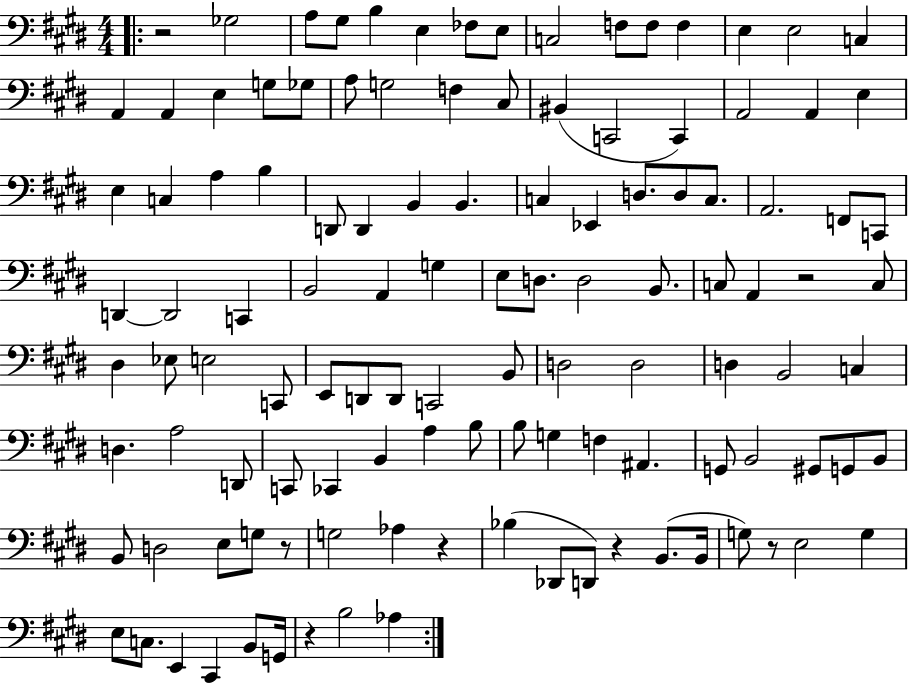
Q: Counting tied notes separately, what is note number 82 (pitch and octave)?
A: G3